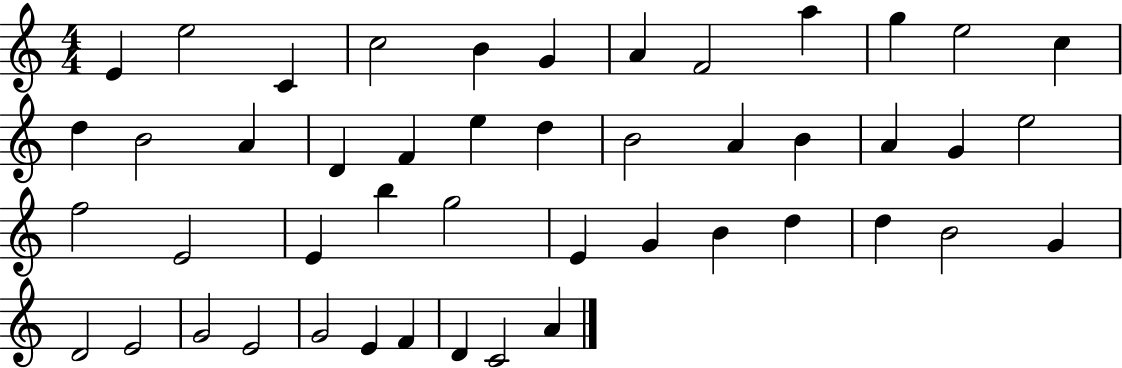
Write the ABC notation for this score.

X:1
T:
M:4/4
L:1/8
K:C
E2 e4 C2 | c4 B2 G2 | A2 F4 a2 | g2 e4 c2 |
d2 B4 A2 | D2 F2 e2 d2 | B4 A2 B2 | A2 G2 e4 |
f4 E4 | E2 b2 g4 | E2 G2 B2 d2 | d2 B4 G2 |
D4 E4 | G4 E4 | G4 E2 F2 | D2 C4 A2 |]